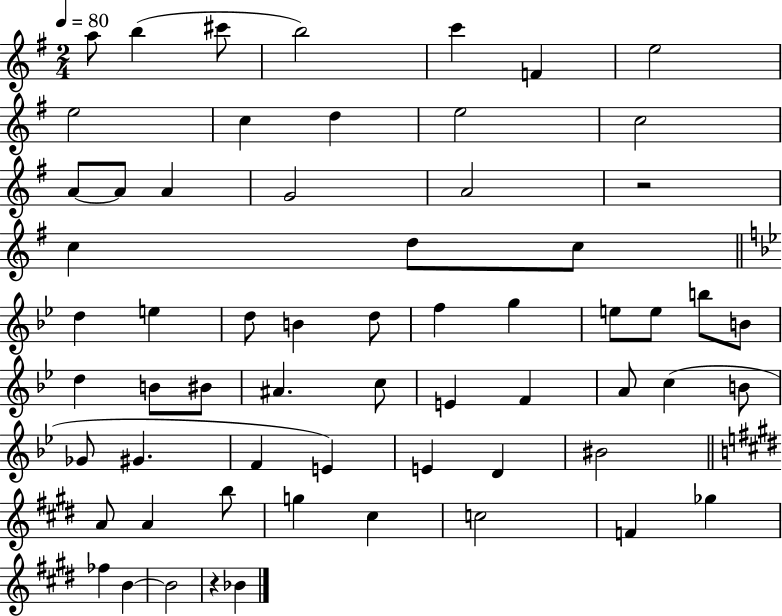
{
  \clef treble
  \numericTimeSignature
  \time 2/4
  \key g \major
  \tempo 4 = 80
  a''8 b''4( cis'''8 | b''2) | c'''4 f'4 | e''2 | \break e''2 | c''4 d''4 | e''2 | c''2 | \break a'8~ a'8 a'4 | g'2 | a'2 | r2 | \break c''4 d''8 c''8 | \bar "||" \break \key bes \major d''4 e''4 | d''8 b'4 d''8 | f''4 g''4 | e''8 e''8 b''8 b'8 | \break d''4 b'8 bis'8 | ais'4. c''8 | e'4 f'4 | a'8 c''4( b'8 | \break ges'8 gis'4. | f'4 e'4) | e'4 d'4 | bis'2 | \break \bar "||" \break \key e \major a'8 a'4 b''8 | g''4 cis''4 | c''2 | f'4 ges''4 | \break fes''4 b'4~ | b'2 | r4 bes'4 | \bar "|."
}